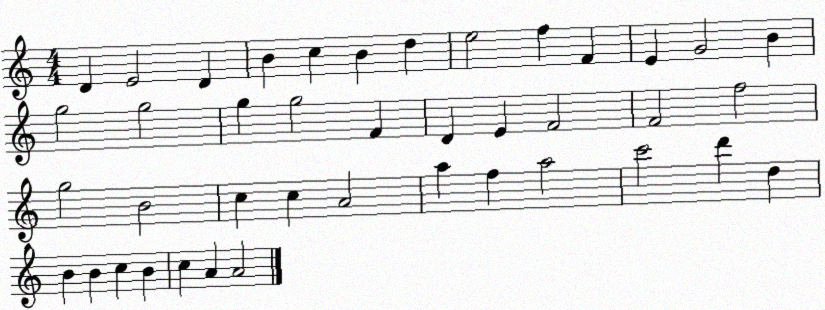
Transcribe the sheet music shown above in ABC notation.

X:1
T:
M:4/4
L:1/8
K:C
D2 E4 D2 | B2 c2 B2 d2 | e4 f2 F2 | E2 G4 B2 |
g4 g4 | g2 g4 F2 | D2 E2 F4 | F4 f4 |
g4 B4 | c2 c2 A4 | a2 f2 a4 | c'4 d'2 d2 |
B2 B2 c2 B2 | c2 A2 A4 |]